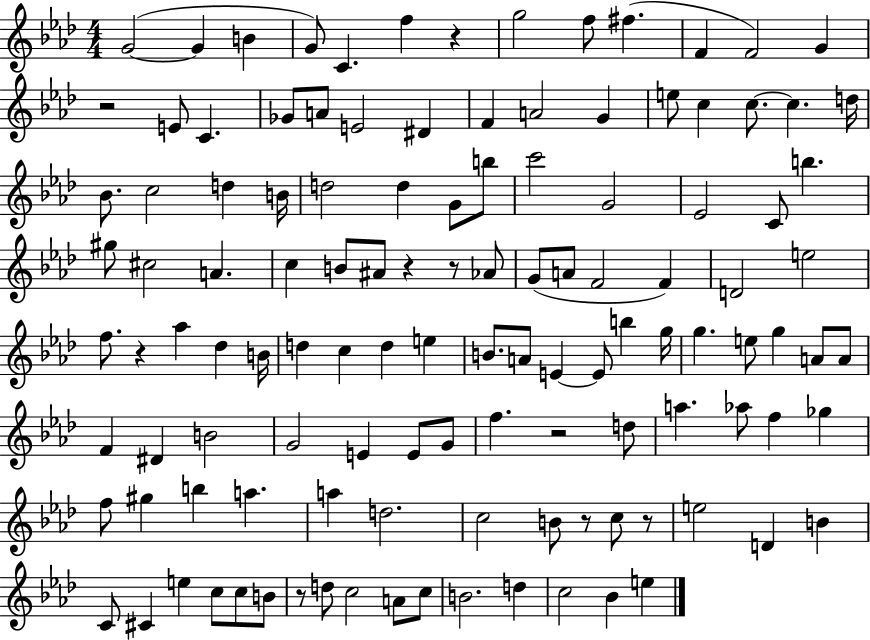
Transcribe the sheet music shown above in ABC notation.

X:1
T:
M:4/4
L:1/8
K:Ab
(G4- G2 =B2 | G) C3 f2 z2 | g4 f (^f3 | F2 F4) G2 |
z4 =E C3 | _G =A =E4 ^D2 | F2 =A4 G2 | =e c2 c3/2- c3 =d/2 |
B3/2 c4 =d2 =B/2 | =d4 =d2 G =b | c'4 G4 | E4 C =b3 |
^g ^c4 =A3 | c2 =B ^A z2 z _A | (G =A F4 F2) | =D4 =e4 |
f3/2 z2 a2 d2 =B/2 | =d2 c2 =d2 =e2 | =B3/2 =A =E2- =E =b2 g/2 | g3 =e g2 =A =A |
F2 ^D2 =B4 | G4 =E2 =E G | f3 z4 =d | =a3 _a f2 _g2 |
f ^g2 =b2 =a3 | =a2 =d6 | c4 =B z c z | =e4 =D2 =B2 |
C ^C2 =e2 =c =c =B | z =d c4 =A c | =B6 =d2 | c4 B2 =e2 |]